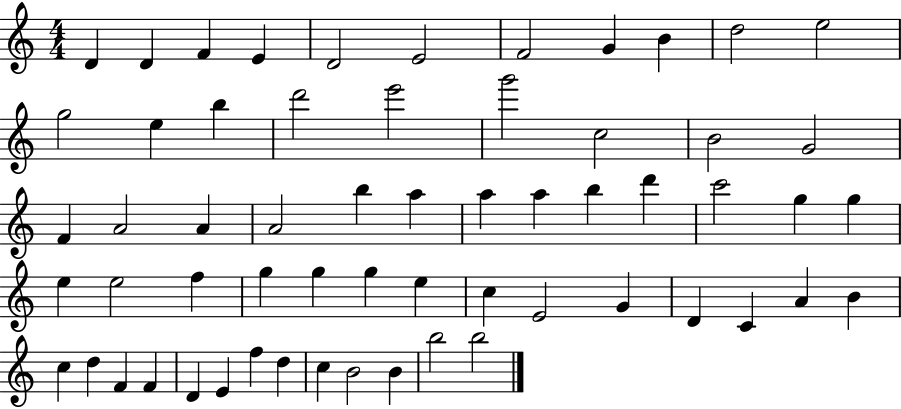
X:1
T:
M:4/4
L:1/8
K:C
D2 D2 F2 E2 | D4 E4 | F4 G2 B2 | d4 e4 |
g4 e2 b2 | d'4 e'4 | g'4 c4 | B4 G4 |
F2 A4 A2 | A4 b2 a2 | a2 a2 b2 d'2 | c'4 g2 g2 |
e2 e4 f2 | g2 g2 g2 e2 | c2 E4 G2 | D2 C2 A2 B2 |
c2 d2 F2 F2 | D2 E2 f2 d2 | c2 B4 B2 | b4 b4 |]